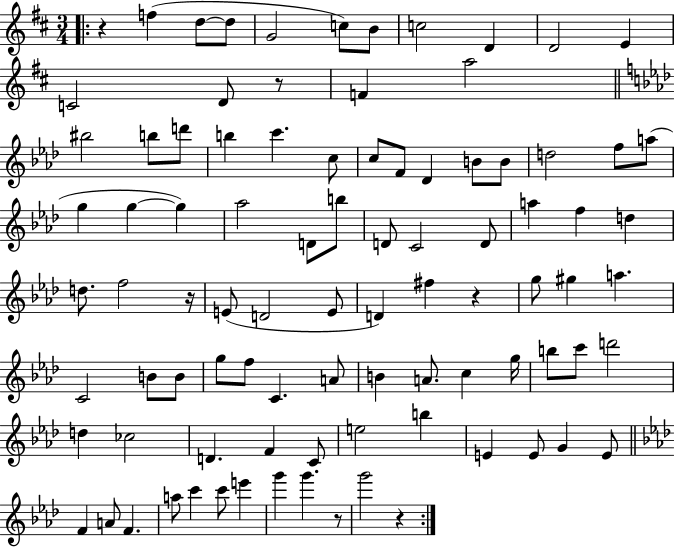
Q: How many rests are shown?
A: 6